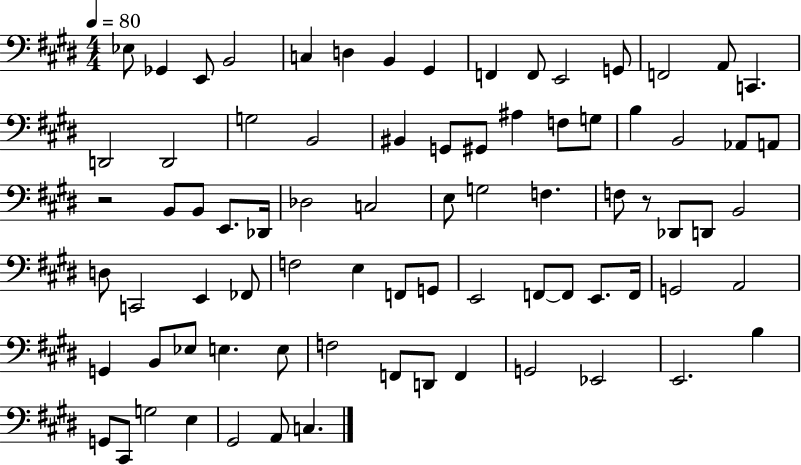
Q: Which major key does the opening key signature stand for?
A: E major